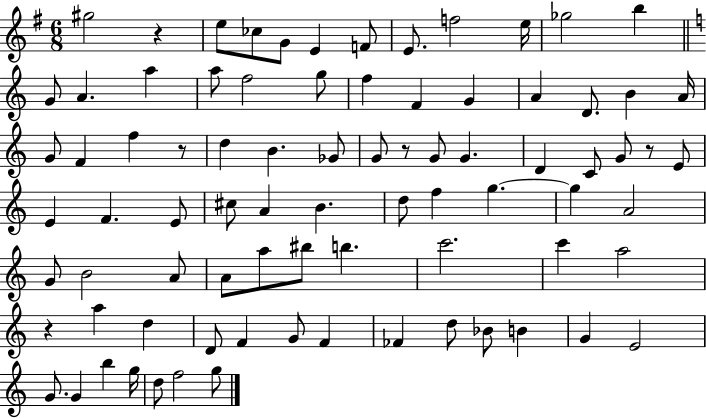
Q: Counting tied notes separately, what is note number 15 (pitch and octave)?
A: A5